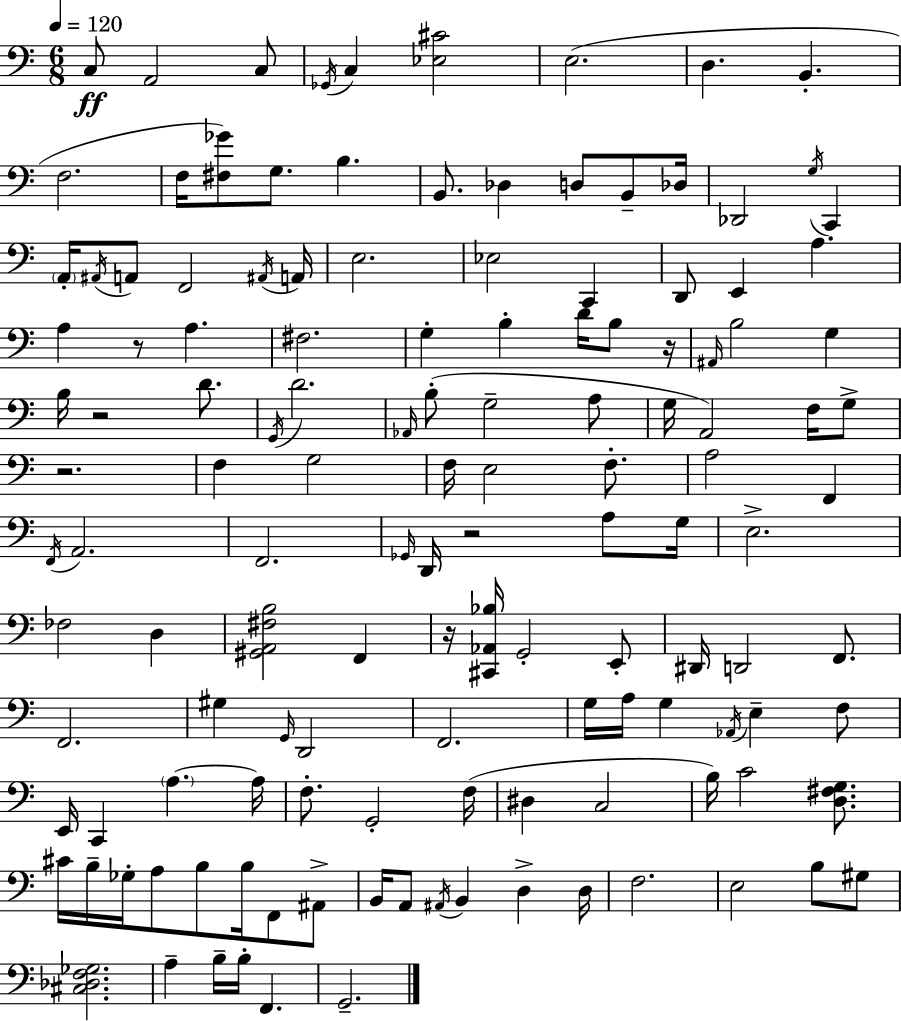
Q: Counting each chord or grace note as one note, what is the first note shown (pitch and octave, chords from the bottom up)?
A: C3